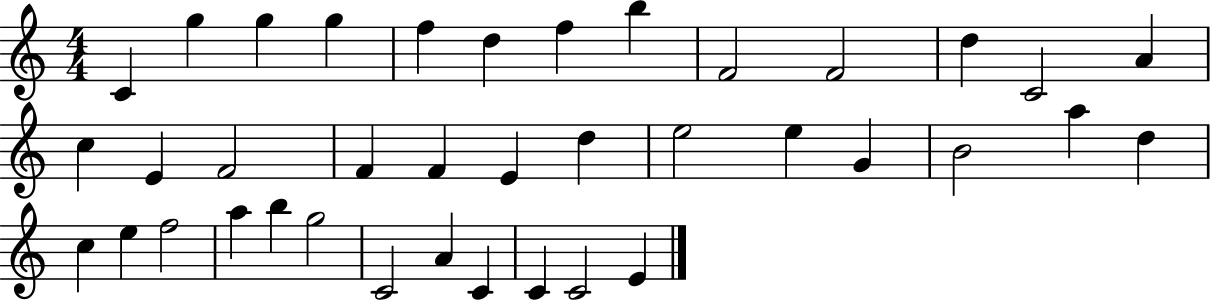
C4/q G5/q G5/q G5/q F5/q D5/q F5/q B5/q F4/h F4/h D5/q C4/h A4/q C5/q E4/q F4/h F4/q F4/q E4/q D5/q E5/h E5/q G4/q B4/h A5/q D5/q C5/q E5/q F5/h A5/q B5/q G5/h C4/h A4/q C4/q C4/q C4/h E4/q